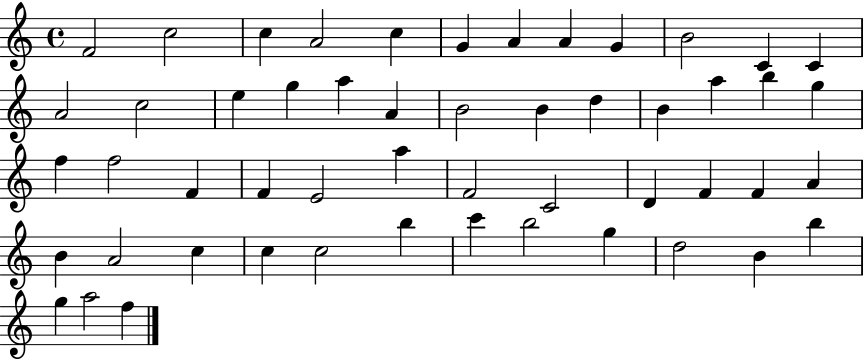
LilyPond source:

{
  \clef treble
  \time 4/4
  \defaultTimeSignature
  \key c \major
  f'2 c''2 | c''4 a'2 c''4 | g'4 a'4 a'4 g'4 | b'2 c'4 c'4 | \break a'2 c''2 | e''4 g''4 a''4 a'4 | b'2 b'4 d''4 | b'4 a''4 b''4 g''4 | \break f''4 f''2 f'4 | f'4 e'2 a''4 | f'2 c'2 | d'4 f'4 f'4 a'4 | \break b'4 a'2 c''4 | c''4 c''2 b''4 | c'''4 b''2 g''4 | d''2 b'4 b''4 | \break g''4 a''2 f''4 | \bar "|."
}